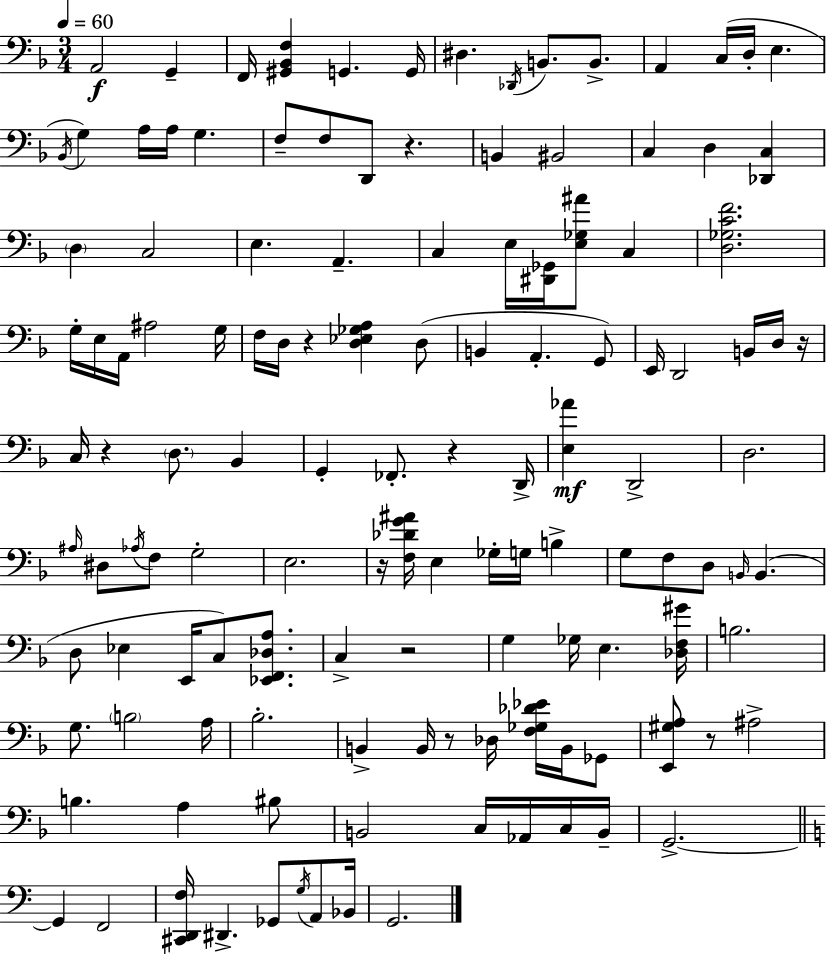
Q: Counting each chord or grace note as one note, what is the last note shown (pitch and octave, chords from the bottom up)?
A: G2